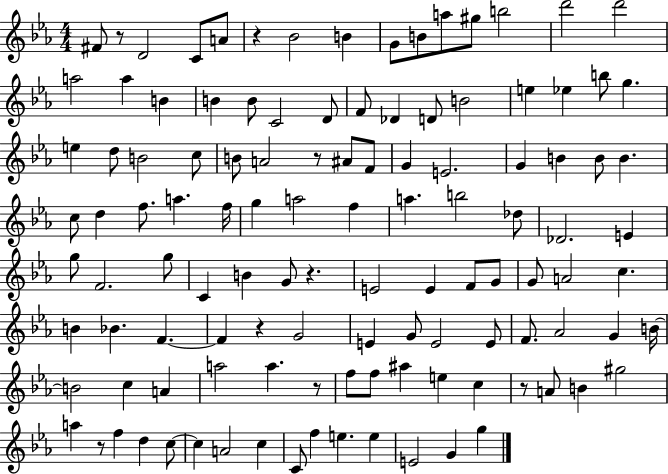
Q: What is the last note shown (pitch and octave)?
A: G5